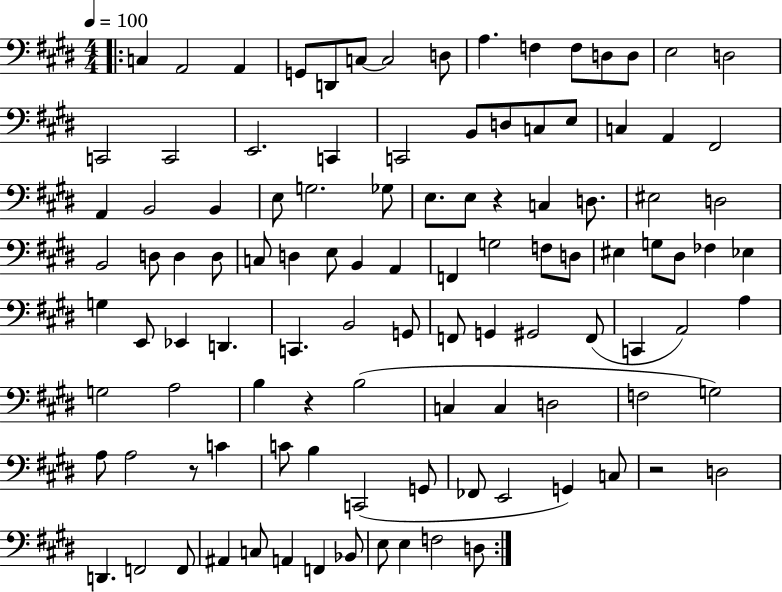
X:1
T:
M:4/4
L:1/8
Q:1/4=100
K:E clef=bass
|: =C,2 A,,4 A,,2 | =G,, =D,, =C,- =C,4 =D, | A,3 =F,2 =F, =D, =D, | E,4 =D,4 |
=C,,4 =C,,4 | E,,6 =C,,2 | =C,,4 B,, =D, =C, E, | =C,2 A,,2 F,,4 |
A,,2 B,,4 B,,2 | E, =G,6 _G, | E,3/2 E, z2 =C,2 =D,3/2 | ^E,4 =D,4 |
B,,4 =D, =D,2 =D, | =C, =D,2 E, B,,2 A,,2 | =F,,2 =G,4 =F, =D, | ^E,2 =G, D, _F,2 _E,2 |
=G,2 E,, _E,,2 =D,,3 | =C,,3 B,,4 =G,, | =F,, =G,,2 ^G,,4 (=F,, | =C,,2 A,,4) A,2 |
=G,4 A,4 | B,2 z2 (B,4 | =C,2 =C,2 =D,4 | =F,4 =G,4) |
A, A,4 z =C2 | =C B,2 (=C,,4 =G,, | _F,, E,,4 =G,,2) =C, | z4 =D,4 |
=D,,3 =F,,4 =F,, | ^A,,2 =C, =A,,2 =F,,2 _B,, | E, E,2 =F,4 =D, :|